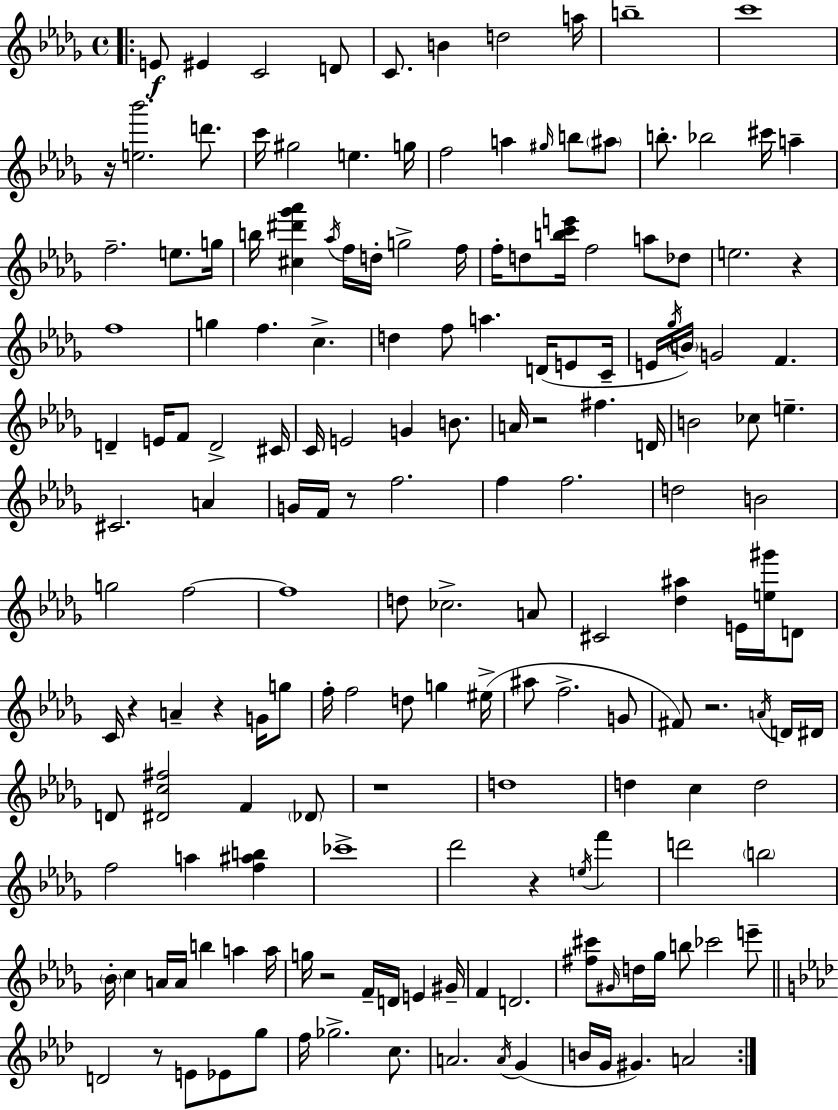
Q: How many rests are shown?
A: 11